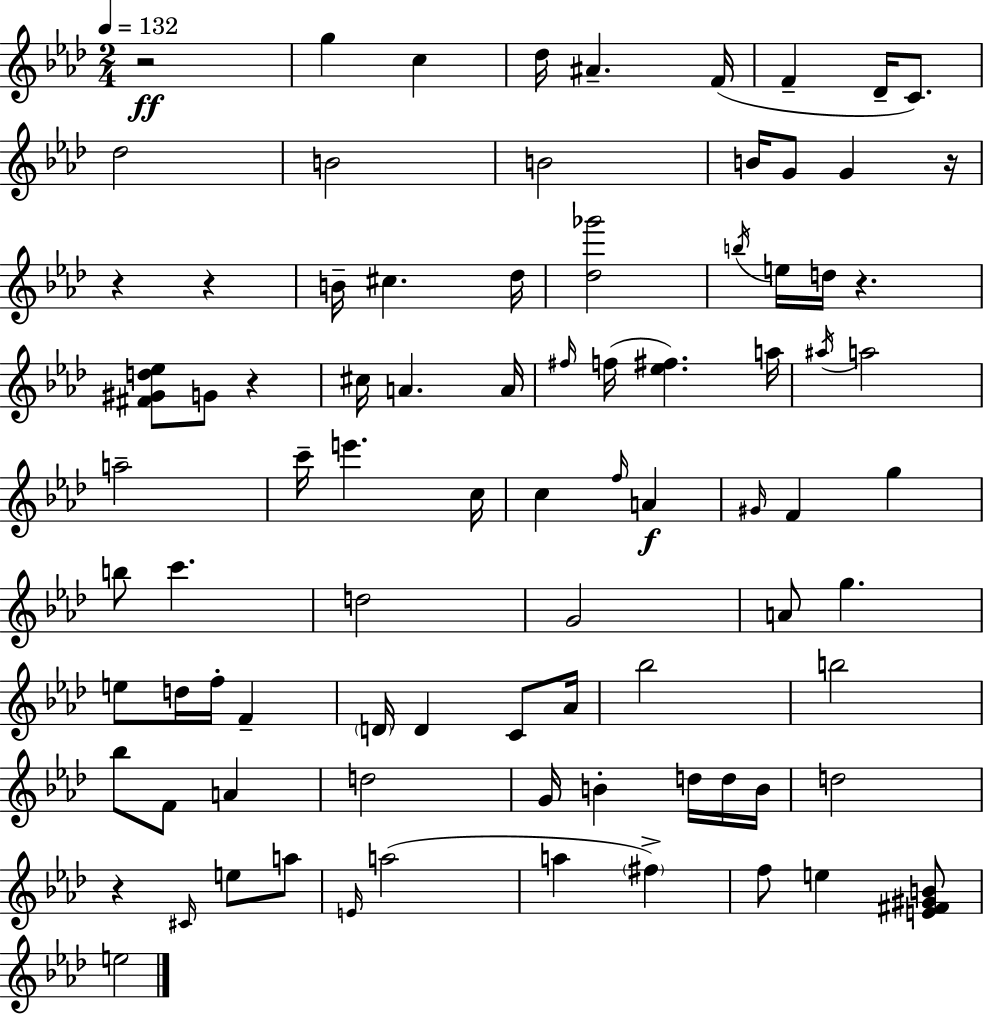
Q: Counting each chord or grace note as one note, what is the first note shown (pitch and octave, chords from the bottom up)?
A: G5